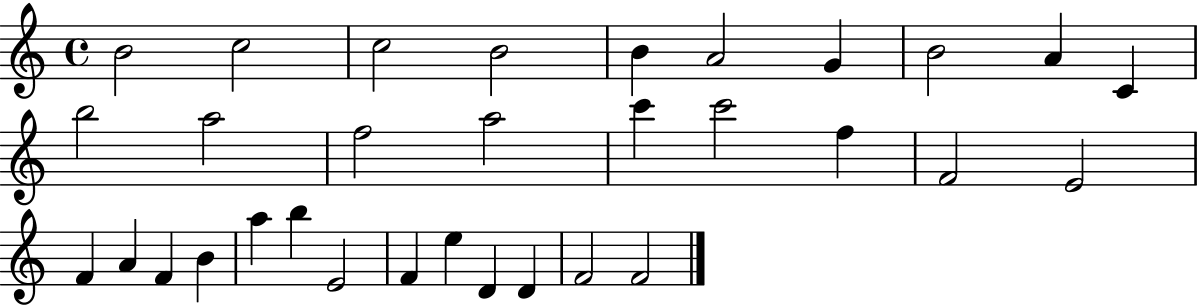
B4/h C5/h C5/h B4/h B4/q A4/h G4/q B4/h A4/q C4/q B5/h A5/h F5/h A5/h C6/q C6/h F5/q F4/h E4/h F4/q A4/q F4/q B4/q A5/q B5/q E4/h F4/q E5/q D4/q D4/q F4/h F4/h